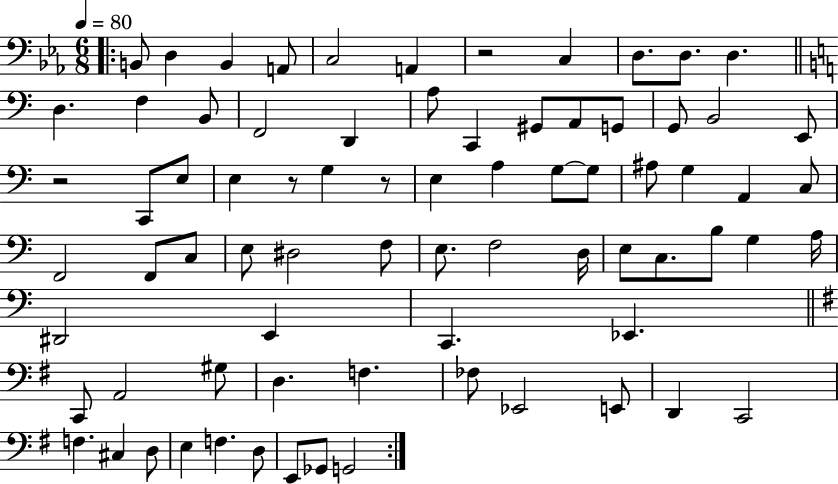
B2/e D3/q B2/q A2/e C3/h A2/q R/h C3/q D3/e. D3/e. D3/q. D3/q. F3/q B2/e F2/h D2/q A3/e C2/q G#2/e A2/e G2/e G2/e B2/h E2/e R/h C2/e E3/e E3/q R/e G3/q R/e E3/q A3/q G3/e G3/e A#3/e G3/q A2/q C3/e F2/h F2/e C3/e E3/e D#3/h F3/e E3/e. F3/h D3/s E3/e C3/e. B3/e G3/q A3/s D#2/h E2/q C2/q. Eb2/q. C2/e A2/h G#3/e D3/q. F3/q. Fb3/e Eb2/h E2/e D2/q C2/h F3/q. C#3/q D3/e E3/q F3/q. D3/e E2/e Gb2/e G2/h